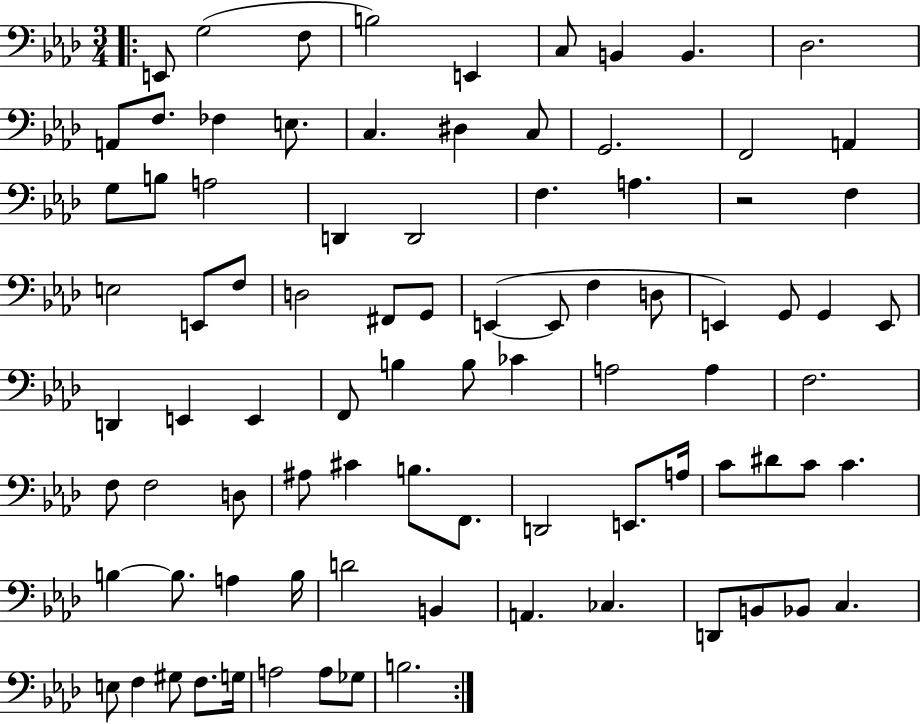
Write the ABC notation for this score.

X:1
T:
M:3/4
L:1/8
K:Ab clef=bass
|: =E,, (G,4 F, | =B,4) =E,,2 | C, =B,,2 =B,,3 | D,6 |
=A,, F,3/2 _F,2 =E,3/2 | C,3 ^D,2 C, | G,,6 | F,,4 =A,,2 |
G, =B, =A,4 | =D,,2 =D,,4 | F,3 =A,3 | z4 F,2 |
=E,4 =E,, F, | =D,4 ^F,, G,, | (=E,,2- =E,, F,2 =D, | =E,,2) G,, G,,2 =E,, |
=D,,2 =E,,2 =E,,2 | F,, =B,2 =B, _C2 | =A,4 =A,2 | F,6 |
F, F,4 =D, | ^A, ^C2 =B,3/2 F,,3/2 | =D,,4 =E,,3/2 =A,/2 | C ^D C C3 |
=B,2- =B,3/2 =A,2 =B,/2 | =D4 =B,,2 | =A,,3 _C,3 | =D,, =B,, _B,, C,3 |
=E, F,2 ^G, F,3/2 =G,/2 | =A,4 =A, _G, | =B,6 :|